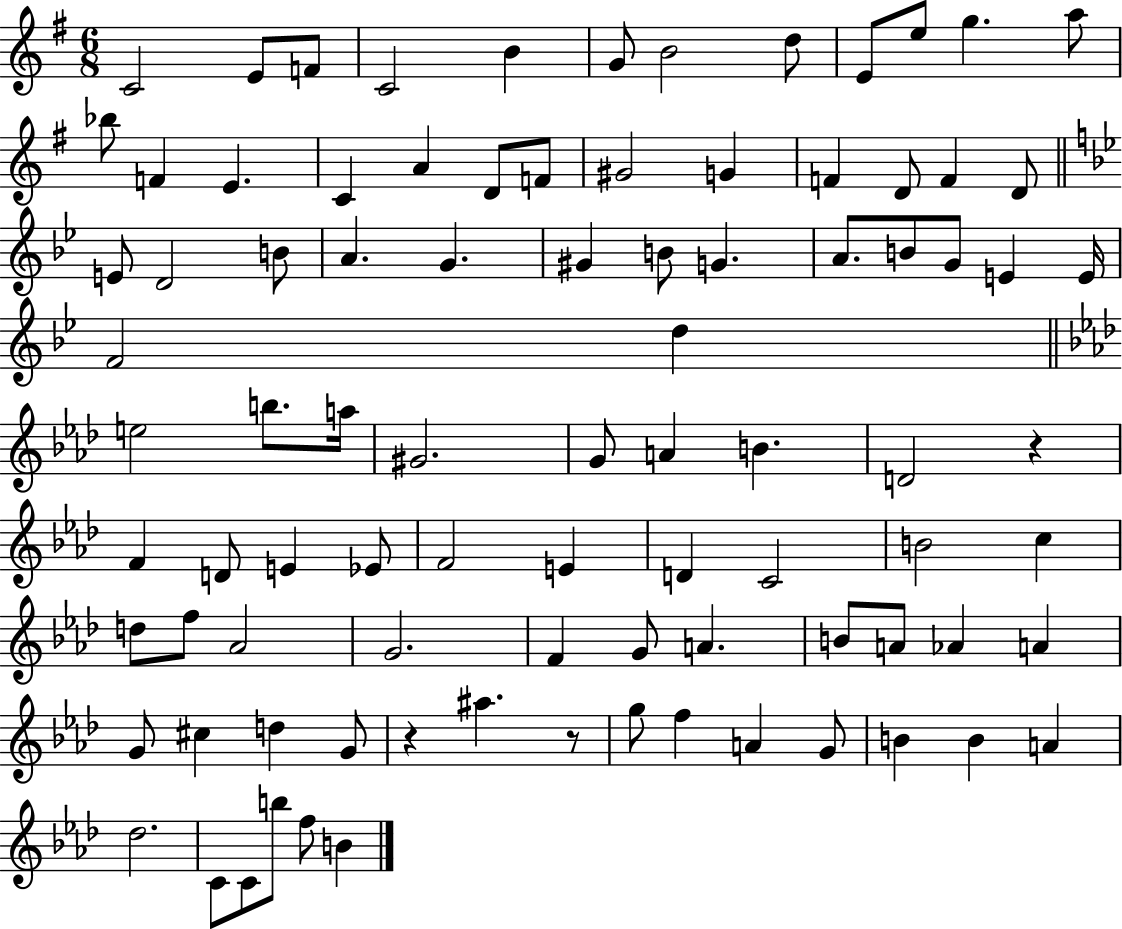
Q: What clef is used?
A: treble